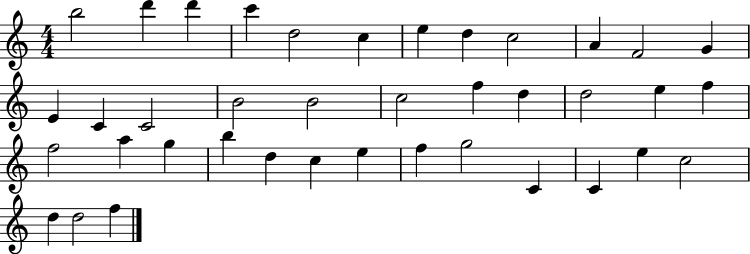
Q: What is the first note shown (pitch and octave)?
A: B5